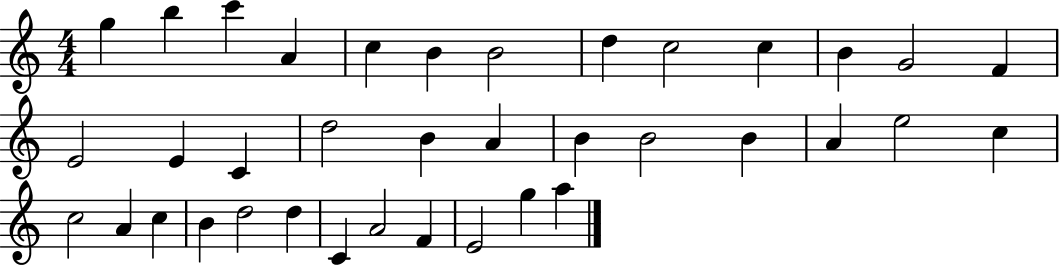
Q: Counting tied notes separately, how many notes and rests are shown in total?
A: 37